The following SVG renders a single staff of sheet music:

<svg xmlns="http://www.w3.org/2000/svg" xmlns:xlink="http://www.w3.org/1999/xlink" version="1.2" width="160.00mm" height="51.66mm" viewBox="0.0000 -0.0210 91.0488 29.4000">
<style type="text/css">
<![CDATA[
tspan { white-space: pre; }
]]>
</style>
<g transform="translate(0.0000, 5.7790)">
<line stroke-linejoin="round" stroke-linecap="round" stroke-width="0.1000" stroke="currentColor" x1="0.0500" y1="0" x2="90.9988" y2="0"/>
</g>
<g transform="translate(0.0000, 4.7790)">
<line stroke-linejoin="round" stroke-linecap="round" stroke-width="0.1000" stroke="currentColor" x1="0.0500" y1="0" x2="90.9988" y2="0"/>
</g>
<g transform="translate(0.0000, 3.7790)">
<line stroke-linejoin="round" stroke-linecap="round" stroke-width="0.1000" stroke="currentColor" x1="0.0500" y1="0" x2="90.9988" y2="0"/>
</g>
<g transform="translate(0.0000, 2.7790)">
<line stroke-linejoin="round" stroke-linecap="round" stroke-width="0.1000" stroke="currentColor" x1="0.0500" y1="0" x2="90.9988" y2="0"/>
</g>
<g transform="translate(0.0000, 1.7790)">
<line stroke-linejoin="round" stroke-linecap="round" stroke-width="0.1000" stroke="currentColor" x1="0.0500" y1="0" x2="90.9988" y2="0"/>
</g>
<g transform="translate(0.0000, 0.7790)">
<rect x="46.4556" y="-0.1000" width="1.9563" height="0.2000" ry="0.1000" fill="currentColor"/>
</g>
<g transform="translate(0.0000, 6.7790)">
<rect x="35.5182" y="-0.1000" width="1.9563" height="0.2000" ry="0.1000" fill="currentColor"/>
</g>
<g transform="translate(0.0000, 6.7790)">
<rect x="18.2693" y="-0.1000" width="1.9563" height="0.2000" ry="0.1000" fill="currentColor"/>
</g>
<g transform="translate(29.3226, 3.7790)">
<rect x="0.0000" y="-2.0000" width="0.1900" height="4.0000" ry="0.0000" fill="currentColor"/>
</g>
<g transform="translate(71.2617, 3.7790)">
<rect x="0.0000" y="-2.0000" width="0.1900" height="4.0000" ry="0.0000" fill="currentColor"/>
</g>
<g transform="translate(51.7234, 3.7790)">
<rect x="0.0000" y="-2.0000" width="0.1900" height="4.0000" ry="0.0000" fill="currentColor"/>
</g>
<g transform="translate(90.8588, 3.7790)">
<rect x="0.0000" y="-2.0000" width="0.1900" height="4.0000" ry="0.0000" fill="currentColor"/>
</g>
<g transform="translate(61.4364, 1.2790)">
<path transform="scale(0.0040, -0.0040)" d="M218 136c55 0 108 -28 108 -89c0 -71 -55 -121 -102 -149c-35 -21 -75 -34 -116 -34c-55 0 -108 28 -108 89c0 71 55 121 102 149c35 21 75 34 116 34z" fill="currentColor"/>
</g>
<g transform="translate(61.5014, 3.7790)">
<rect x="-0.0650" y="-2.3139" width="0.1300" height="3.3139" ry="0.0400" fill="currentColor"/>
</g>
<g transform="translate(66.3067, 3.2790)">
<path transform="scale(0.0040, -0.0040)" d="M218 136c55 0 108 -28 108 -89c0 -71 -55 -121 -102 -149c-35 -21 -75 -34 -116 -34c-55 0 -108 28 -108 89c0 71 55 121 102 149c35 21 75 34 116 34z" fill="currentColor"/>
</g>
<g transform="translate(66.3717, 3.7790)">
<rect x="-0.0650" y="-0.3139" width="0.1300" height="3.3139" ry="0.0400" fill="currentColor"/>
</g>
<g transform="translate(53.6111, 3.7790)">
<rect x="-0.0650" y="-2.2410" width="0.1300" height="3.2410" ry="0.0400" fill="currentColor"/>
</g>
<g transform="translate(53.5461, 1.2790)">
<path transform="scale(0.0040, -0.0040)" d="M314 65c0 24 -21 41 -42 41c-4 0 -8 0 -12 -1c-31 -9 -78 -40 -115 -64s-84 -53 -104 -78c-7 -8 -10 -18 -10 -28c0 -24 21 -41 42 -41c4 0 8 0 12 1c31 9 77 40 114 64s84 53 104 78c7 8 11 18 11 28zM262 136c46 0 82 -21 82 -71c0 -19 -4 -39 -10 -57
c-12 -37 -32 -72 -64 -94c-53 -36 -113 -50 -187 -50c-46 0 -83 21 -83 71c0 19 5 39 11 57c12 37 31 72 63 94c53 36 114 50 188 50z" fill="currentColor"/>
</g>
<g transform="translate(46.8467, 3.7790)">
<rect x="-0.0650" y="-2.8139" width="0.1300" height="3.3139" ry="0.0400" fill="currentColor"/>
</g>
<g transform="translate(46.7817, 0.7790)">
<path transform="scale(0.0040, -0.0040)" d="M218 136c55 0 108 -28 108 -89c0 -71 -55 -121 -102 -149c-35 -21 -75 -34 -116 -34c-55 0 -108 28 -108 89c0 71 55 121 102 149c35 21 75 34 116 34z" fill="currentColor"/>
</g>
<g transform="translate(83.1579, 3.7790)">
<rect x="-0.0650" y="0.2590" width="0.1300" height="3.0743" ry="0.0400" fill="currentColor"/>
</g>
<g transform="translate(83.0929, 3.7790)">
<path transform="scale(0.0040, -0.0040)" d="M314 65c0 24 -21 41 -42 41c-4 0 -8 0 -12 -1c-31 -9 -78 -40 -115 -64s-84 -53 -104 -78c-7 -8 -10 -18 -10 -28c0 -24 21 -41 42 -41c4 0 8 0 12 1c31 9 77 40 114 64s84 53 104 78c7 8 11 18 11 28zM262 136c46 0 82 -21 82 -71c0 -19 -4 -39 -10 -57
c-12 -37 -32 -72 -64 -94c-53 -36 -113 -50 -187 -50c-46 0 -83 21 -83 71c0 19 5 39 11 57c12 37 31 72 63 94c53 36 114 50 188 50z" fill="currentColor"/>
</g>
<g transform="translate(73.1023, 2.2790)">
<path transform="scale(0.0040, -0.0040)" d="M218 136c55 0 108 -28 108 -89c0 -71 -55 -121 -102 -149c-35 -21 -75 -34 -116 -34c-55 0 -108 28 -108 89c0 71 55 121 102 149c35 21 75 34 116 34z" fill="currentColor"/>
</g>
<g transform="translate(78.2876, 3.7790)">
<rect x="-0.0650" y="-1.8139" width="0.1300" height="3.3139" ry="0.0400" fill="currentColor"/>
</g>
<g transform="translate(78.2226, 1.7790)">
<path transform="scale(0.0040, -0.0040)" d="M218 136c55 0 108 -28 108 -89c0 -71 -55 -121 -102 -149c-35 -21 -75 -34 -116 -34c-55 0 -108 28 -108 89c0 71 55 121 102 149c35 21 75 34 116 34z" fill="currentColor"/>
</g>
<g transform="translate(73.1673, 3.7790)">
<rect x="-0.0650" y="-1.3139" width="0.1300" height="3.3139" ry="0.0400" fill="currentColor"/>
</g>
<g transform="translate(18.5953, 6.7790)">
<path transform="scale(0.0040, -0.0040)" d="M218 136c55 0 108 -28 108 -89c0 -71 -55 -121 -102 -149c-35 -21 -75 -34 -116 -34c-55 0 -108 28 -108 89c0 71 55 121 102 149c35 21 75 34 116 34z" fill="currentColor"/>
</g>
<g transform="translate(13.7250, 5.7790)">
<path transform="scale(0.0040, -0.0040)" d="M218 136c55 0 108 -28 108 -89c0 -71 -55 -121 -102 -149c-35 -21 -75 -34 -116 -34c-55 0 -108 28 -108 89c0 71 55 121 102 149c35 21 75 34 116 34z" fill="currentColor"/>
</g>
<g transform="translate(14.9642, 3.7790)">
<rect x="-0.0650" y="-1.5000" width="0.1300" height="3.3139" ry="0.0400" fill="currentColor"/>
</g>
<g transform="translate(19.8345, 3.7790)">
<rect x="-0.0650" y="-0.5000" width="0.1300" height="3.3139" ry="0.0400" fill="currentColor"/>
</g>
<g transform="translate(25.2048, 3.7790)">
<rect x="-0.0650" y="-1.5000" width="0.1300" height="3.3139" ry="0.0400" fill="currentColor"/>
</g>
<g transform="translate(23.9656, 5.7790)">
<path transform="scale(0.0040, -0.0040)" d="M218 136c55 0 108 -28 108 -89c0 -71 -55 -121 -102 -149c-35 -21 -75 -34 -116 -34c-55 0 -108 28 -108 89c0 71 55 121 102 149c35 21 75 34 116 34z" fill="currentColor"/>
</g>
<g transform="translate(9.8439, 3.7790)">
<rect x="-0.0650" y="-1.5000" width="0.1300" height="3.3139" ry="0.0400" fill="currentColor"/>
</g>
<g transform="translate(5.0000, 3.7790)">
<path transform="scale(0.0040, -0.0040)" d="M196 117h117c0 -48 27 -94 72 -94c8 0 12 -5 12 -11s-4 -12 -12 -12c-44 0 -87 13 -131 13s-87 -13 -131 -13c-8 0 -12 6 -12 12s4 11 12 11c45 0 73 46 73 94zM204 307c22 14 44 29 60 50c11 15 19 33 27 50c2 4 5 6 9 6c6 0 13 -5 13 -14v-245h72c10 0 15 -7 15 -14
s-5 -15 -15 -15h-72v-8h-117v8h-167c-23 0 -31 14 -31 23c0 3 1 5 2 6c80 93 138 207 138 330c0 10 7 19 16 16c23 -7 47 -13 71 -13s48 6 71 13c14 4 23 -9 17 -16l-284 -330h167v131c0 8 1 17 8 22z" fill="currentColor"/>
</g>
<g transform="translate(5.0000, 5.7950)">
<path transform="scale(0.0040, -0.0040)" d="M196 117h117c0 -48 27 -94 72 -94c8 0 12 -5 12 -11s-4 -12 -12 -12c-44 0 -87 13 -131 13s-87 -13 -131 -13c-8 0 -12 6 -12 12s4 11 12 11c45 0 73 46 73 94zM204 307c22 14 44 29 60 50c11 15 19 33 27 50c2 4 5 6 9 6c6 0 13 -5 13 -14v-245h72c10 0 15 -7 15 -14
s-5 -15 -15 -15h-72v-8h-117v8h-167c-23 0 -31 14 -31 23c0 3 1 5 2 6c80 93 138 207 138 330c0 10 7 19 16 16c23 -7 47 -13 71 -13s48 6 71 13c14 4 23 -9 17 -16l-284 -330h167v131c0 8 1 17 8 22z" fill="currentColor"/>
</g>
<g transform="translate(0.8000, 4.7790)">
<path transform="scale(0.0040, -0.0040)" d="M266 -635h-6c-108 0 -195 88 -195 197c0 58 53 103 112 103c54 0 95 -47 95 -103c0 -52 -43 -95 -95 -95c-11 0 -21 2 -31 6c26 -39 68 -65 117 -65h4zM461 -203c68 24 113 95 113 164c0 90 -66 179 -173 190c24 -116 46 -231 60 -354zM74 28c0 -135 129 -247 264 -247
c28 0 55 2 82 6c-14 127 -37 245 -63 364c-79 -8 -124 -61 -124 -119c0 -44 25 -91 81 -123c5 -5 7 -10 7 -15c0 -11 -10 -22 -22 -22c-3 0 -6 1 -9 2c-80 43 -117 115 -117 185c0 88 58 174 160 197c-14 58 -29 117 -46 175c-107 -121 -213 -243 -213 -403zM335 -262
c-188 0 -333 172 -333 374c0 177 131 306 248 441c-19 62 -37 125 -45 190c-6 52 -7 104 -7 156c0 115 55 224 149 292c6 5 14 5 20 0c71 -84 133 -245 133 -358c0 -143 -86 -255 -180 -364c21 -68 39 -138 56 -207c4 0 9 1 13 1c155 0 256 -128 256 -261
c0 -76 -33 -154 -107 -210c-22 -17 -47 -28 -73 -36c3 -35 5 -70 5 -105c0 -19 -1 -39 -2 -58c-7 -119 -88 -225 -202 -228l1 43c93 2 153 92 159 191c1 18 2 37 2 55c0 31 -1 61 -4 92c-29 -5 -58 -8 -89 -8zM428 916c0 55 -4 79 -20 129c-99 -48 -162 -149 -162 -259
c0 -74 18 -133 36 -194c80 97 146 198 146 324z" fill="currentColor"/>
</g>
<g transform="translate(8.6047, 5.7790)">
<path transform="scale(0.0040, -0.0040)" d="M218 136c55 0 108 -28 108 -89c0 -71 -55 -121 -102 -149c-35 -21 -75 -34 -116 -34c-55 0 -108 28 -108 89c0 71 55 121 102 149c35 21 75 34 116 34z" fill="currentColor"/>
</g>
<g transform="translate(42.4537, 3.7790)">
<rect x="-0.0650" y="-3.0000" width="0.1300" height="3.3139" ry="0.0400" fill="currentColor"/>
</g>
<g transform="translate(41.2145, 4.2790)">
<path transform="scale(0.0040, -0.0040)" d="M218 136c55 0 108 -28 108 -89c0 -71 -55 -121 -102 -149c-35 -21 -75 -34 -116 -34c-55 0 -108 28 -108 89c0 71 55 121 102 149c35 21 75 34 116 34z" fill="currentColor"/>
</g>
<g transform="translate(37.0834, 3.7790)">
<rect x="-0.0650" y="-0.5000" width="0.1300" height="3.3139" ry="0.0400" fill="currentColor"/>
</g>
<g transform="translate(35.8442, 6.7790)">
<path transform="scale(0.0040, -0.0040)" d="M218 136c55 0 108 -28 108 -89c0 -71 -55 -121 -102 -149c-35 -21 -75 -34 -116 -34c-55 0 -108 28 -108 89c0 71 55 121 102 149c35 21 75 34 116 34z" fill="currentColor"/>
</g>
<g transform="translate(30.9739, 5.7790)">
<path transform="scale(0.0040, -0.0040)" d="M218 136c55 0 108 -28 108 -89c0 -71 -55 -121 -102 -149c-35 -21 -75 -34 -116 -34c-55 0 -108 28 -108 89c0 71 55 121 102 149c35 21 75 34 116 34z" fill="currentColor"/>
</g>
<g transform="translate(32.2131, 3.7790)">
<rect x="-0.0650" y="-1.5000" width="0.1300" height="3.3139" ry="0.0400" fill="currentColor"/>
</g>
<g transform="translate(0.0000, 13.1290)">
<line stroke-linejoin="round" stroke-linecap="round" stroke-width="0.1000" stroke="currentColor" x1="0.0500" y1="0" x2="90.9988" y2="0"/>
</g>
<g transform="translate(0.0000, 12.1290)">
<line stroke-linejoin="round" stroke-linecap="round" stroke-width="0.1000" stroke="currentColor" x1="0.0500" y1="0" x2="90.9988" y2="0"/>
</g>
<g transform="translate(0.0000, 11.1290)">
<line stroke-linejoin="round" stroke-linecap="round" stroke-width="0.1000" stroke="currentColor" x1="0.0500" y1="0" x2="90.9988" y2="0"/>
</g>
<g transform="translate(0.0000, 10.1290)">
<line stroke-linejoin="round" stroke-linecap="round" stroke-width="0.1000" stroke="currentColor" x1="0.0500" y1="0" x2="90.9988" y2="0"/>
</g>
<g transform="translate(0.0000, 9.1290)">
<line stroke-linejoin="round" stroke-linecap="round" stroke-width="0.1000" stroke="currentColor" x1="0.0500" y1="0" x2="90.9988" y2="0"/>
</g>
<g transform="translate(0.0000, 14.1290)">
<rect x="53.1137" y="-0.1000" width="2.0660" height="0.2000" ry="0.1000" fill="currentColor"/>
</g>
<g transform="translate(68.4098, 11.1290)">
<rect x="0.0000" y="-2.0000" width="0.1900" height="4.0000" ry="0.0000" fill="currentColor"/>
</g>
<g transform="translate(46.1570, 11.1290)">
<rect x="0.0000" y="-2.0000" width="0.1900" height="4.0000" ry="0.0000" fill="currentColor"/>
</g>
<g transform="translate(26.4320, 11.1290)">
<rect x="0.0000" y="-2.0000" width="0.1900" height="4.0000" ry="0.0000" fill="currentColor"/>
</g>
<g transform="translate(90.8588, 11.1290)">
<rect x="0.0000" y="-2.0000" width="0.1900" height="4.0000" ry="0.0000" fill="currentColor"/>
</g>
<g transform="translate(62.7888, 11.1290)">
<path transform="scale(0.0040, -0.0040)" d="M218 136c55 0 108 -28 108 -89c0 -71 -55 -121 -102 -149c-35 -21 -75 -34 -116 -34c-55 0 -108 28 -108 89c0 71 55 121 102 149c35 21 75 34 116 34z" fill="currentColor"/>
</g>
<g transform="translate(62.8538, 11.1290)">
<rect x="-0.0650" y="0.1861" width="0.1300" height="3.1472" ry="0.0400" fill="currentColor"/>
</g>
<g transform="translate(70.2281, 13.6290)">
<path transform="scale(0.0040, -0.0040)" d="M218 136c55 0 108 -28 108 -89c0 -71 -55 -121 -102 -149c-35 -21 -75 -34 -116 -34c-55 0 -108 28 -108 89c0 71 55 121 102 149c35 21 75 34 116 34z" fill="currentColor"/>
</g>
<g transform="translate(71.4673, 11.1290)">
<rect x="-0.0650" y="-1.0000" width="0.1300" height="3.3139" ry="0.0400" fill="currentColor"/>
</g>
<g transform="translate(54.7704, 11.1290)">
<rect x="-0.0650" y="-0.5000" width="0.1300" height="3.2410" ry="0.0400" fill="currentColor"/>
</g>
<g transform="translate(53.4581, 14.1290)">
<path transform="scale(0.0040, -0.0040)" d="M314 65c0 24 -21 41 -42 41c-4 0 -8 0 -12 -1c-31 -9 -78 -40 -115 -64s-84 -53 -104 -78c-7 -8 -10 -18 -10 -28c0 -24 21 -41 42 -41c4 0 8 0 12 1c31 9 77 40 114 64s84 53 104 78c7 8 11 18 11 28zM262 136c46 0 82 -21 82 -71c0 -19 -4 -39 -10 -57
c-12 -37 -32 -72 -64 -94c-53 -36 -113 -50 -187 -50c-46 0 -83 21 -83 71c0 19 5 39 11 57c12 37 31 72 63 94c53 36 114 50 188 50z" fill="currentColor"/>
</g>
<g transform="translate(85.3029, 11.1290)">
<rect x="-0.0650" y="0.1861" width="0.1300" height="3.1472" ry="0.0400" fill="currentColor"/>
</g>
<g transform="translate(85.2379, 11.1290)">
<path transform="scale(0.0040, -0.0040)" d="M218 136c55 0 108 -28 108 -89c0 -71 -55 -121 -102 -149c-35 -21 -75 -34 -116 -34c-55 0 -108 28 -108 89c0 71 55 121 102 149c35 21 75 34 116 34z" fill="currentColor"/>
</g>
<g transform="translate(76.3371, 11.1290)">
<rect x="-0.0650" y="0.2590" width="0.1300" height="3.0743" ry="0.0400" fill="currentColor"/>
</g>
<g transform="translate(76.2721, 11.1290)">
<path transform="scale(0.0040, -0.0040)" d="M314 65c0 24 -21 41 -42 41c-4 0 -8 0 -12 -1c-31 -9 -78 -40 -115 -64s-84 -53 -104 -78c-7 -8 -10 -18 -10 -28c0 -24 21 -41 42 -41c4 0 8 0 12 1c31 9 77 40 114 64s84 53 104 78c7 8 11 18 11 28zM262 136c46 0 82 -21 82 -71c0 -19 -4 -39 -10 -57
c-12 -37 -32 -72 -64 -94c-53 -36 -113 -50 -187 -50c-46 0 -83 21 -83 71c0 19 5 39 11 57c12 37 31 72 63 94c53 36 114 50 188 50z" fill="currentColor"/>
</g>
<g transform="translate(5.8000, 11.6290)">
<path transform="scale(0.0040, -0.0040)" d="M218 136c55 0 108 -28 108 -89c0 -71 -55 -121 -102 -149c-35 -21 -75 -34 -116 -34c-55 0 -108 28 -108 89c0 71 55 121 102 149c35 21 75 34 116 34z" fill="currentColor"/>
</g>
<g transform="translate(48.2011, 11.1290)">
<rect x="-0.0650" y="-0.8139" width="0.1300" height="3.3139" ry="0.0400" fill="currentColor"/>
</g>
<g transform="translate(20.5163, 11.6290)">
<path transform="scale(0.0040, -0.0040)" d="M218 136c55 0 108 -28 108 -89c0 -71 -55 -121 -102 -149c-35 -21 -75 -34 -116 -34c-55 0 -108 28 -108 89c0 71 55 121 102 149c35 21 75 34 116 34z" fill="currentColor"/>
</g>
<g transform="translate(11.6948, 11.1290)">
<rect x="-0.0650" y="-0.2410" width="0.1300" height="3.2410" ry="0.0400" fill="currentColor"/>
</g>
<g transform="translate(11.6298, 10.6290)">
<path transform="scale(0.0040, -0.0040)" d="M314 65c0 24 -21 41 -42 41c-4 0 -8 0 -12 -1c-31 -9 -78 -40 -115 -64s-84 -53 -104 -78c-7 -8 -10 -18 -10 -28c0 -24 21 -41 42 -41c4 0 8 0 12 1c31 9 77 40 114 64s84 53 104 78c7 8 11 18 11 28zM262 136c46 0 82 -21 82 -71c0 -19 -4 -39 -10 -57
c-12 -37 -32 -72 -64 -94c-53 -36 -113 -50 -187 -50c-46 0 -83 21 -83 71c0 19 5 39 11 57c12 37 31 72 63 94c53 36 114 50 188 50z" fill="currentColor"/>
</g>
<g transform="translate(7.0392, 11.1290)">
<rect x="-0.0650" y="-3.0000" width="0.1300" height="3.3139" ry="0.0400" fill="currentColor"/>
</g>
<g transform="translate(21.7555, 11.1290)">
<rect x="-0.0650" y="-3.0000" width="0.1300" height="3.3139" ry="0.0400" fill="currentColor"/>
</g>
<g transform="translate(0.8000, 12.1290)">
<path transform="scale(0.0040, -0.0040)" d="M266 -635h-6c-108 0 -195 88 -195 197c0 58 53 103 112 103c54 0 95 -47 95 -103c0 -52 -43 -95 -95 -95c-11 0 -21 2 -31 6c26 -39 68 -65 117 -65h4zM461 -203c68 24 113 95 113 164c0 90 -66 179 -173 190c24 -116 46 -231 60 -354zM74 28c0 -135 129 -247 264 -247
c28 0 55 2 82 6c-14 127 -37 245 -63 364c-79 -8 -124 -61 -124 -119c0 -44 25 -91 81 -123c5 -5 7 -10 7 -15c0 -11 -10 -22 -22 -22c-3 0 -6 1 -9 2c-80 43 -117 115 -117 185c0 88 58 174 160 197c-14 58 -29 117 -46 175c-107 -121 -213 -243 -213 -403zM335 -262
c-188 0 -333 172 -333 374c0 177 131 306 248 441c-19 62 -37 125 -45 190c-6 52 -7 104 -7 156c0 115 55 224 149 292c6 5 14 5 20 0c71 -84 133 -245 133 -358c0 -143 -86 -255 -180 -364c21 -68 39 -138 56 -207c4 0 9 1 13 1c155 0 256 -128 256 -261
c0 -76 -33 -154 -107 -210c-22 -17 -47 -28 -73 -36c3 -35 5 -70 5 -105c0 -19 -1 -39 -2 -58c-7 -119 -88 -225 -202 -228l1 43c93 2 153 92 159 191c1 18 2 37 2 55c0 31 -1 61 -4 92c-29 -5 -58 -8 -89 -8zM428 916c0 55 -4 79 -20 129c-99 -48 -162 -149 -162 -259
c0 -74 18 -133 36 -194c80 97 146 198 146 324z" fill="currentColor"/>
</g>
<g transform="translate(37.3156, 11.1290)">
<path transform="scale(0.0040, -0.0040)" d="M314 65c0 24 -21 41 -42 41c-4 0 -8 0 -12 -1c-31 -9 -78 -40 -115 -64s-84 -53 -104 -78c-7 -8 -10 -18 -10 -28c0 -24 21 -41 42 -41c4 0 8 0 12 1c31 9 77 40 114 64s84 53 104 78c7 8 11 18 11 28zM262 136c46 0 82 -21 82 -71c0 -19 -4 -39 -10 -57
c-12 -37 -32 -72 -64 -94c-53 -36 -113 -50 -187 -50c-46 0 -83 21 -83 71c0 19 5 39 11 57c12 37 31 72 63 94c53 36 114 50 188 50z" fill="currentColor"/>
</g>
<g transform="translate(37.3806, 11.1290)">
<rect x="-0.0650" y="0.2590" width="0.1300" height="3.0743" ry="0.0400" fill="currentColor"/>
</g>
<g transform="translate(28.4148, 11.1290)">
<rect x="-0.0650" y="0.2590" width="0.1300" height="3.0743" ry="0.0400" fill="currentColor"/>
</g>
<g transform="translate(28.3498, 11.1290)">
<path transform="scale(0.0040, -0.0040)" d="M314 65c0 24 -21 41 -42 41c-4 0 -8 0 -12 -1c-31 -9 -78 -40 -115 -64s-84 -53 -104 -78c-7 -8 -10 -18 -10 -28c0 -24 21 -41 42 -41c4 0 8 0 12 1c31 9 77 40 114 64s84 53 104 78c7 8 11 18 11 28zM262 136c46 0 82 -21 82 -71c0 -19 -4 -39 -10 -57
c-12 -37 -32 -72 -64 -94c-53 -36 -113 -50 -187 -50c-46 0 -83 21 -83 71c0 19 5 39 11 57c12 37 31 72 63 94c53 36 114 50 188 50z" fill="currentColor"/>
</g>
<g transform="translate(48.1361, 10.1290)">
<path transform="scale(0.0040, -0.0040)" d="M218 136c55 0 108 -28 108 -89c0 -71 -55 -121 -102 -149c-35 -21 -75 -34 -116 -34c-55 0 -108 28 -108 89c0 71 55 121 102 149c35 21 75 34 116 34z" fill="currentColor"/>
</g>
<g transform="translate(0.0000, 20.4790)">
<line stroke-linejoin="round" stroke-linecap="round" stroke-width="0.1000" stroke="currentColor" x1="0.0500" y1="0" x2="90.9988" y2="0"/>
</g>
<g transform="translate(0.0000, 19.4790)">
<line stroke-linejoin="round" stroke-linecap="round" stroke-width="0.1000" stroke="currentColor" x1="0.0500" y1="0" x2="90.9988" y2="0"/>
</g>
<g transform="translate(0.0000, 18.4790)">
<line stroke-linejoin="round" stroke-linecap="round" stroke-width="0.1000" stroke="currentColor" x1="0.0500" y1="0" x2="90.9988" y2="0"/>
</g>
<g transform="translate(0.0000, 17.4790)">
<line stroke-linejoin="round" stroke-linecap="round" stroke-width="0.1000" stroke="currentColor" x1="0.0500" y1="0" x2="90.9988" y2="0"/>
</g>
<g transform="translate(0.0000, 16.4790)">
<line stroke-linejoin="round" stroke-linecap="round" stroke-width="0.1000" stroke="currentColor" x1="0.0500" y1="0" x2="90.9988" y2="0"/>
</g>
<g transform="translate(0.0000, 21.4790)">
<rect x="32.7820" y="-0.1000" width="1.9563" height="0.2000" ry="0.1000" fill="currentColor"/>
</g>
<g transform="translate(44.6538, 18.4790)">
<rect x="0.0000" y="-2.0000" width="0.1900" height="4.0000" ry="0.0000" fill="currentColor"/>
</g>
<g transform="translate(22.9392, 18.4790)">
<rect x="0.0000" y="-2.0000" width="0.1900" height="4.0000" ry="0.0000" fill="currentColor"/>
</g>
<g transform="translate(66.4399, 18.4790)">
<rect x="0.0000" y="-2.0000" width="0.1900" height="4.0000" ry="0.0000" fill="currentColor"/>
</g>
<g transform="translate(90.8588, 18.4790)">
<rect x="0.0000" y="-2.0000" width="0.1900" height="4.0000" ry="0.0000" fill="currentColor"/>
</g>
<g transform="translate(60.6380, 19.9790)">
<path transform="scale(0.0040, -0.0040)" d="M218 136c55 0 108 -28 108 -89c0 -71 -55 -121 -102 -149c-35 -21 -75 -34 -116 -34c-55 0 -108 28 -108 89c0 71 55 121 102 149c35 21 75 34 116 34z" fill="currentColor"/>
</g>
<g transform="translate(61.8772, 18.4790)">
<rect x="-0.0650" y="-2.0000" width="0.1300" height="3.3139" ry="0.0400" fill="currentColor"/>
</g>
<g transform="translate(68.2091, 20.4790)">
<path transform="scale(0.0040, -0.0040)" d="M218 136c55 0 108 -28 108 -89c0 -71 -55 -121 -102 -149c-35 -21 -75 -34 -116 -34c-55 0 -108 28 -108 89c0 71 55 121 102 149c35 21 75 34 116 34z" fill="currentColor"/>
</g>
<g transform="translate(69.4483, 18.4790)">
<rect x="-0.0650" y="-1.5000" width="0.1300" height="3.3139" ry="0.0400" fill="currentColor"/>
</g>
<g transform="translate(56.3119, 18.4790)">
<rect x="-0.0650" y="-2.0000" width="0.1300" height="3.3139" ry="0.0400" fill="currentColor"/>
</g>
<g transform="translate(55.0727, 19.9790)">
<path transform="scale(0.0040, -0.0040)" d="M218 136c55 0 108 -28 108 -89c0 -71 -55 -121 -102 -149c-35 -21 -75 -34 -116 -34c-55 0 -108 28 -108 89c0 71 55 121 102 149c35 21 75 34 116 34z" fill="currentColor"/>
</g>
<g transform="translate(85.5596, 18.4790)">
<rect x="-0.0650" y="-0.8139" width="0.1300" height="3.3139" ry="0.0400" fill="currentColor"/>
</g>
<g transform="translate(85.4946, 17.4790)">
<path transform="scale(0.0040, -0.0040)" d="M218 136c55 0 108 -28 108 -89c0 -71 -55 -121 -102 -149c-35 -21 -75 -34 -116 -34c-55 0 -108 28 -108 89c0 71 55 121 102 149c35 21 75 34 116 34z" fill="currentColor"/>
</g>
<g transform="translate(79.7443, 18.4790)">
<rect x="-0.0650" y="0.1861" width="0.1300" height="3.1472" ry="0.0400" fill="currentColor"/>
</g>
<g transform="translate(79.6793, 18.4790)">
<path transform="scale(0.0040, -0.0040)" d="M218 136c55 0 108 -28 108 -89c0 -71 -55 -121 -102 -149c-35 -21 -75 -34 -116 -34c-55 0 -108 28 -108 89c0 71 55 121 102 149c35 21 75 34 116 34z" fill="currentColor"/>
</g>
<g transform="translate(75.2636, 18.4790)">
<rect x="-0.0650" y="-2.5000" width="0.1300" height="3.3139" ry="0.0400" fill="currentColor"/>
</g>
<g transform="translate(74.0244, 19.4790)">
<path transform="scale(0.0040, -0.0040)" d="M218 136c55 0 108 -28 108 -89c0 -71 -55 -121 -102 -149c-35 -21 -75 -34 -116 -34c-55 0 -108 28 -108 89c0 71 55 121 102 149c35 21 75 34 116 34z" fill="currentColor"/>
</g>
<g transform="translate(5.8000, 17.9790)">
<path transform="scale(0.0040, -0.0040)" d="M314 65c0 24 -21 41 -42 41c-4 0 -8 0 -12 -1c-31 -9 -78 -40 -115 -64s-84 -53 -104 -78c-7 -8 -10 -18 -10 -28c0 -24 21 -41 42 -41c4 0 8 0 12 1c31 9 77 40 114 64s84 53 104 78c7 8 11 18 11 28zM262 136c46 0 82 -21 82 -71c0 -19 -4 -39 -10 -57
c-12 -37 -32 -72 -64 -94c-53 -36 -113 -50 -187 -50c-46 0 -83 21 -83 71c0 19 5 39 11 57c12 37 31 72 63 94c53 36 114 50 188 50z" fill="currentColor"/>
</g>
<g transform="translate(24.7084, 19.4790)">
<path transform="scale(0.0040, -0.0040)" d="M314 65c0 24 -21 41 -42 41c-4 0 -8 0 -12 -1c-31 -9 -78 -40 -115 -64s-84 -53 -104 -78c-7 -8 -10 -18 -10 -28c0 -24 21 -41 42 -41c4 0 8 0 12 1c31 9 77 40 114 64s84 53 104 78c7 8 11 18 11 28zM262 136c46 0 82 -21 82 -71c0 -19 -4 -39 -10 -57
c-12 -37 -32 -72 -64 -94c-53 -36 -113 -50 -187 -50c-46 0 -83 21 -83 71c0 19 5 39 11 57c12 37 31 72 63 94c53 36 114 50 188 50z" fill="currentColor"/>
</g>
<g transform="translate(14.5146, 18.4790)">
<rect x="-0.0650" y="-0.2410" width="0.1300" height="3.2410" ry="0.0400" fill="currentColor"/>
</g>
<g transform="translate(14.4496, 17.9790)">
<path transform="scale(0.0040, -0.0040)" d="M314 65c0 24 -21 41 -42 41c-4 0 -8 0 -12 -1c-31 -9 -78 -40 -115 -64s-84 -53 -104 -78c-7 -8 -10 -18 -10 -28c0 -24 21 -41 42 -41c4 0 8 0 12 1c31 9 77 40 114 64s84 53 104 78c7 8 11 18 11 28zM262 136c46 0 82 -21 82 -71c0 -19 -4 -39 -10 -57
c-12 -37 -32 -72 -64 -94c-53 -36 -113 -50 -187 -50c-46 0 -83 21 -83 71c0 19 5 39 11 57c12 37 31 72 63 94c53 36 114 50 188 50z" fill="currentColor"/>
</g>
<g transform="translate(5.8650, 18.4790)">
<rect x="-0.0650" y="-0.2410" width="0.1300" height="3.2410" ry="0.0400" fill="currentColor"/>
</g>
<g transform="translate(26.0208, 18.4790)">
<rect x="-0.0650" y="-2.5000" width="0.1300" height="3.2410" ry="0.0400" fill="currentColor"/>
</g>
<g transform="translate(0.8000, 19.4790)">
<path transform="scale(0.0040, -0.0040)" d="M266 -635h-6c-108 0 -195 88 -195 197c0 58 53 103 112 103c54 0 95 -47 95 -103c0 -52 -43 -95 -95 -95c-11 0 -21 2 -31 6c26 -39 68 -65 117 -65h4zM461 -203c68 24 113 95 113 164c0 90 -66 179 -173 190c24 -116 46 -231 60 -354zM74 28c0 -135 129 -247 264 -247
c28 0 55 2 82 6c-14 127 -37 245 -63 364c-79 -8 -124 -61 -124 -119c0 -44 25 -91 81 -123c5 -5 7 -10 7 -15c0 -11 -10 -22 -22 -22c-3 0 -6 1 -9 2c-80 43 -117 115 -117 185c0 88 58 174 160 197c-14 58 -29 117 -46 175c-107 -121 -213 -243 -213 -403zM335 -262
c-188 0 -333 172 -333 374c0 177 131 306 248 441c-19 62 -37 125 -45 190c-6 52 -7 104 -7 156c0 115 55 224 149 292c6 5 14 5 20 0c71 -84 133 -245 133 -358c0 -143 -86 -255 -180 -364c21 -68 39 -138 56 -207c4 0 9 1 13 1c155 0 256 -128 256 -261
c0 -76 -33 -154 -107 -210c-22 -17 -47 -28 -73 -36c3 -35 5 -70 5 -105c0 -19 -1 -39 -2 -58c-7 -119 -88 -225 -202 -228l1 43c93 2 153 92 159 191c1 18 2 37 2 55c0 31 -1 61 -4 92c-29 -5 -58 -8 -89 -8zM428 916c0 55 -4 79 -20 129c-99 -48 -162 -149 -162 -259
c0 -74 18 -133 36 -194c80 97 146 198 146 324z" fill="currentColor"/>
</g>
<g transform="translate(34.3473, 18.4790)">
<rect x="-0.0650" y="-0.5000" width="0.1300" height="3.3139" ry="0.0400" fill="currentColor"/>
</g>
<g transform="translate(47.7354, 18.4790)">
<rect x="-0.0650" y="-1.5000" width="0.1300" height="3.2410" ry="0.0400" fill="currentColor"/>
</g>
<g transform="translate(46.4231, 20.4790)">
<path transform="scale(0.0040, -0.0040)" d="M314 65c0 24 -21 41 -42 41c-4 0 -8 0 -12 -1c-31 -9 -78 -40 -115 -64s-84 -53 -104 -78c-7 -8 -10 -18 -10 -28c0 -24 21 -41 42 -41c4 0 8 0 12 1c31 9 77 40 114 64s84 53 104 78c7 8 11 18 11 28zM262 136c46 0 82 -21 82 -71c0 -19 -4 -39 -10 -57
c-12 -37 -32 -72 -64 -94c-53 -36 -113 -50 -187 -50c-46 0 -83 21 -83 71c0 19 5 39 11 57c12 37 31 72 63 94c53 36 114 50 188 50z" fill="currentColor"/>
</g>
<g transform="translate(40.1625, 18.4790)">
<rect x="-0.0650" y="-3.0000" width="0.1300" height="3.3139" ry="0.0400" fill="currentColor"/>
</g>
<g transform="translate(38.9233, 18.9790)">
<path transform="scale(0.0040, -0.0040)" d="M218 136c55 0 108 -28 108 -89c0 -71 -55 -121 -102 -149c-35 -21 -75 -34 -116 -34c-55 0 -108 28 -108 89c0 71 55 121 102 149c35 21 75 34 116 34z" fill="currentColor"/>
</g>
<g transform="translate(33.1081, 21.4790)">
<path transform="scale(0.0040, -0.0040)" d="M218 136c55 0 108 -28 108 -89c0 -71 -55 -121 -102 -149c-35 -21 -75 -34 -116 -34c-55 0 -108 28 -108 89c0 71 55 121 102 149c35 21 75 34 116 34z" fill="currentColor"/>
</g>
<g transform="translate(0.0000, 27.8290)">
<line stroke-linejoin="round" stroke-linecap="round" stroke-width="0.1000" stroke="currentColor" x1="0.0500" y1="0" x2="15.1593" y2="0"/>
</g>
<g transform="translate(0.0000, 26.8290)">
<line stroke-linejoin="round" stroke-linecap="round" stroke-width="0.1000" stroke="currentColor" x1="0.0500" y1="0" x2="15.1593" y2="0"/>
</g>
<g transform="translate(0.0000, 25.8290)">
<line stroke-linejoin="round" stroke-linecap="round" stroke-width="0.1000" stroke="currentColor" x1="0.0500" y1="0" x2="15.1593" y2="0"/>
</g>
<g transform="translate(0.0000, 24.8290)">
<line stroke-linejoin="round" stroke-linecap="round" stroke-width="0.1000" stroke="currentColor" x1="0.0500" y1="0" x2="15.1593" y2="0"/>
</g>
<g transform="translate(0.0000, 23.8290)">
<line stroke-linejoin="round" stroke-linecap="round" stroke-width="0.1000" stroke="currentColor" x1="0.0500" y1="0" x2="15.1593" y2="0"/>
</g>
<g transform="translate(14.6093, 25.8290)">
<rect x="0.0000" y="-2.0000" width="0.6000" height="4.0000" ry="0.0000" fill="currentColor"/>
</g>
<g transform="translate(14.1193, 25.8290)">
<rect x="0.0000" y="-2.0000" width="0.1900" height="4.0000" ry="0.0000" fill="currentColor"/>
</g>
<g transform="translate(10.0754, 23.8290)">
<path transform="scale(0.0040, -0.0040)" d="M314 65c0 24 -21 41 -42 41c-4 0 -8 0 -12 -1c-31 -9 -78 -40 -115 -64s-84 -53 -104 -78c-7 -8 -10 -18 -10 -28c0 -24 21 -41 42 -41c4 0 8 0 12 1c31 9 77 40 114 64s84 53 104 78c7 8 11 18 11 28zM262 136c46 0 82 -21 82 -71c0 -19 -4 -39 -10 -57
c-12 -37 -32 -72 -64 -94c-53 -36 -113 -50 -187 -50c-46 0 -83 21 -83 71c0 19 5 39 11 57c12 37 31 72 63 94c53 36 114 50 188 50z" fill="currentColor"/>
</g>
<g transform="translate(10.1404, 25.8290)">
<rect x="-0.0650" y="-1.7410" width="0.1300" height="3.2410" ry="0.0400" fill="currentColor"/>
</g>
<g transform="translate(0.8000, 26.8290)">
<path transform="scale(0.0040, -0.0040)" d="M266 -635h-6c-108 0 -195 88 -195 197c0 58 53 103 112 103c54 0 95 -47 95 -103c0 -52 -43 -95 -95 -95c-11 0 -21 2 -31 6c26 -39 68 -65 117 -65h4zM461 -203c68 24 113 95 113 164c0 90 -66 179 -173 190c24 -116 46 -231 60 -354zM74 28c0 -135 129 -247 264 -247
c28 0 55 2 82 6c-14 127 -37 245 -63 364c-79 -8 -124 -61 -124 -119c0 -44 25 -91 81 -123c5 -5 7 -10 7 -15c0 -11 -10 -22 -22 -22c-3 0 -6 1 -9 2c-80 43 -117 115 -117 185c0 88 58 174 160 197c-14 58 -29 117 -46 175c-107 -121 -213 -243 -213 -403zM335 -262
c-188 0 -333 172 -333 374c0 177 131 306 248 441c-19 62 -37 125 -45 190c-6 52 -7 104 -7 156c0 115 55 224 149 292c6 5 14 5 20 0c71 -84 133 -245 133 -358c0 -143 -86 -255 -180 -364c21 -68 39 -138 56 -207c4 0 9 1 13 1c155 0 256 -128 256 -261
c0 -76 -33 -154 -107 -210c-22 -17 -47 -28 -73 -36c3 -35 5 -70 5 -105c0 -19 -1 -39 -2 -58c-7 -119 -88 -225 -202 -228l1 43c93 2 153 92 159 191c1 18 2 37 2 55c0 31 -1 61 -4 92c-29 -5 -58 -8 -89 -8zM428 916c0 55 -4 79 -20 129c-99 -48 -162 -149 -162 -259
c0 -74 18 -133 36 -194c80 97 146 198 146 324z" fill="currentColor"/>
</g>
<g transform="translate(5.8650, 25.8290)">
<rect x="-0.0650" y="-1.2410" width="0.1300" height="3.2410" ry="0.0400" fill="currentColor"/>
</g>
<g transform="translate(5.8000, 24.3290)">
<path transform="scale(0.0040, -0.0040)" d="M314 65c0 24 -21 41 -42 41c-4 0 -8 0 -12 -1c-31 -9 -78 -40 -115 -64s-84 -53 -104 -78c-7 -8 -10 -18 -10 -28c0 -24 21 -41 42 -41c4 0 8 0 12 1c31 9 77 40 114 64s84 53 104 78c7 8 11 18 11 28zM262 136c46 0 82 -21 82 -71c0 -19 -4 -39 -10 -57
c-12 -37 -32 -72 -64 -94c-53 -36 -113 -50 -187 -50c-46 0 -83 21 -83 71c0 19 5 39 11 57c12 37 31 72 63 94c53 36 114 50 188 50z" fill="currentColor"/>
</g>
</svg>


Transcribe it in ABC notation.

X:1
T:
M:4/4
L:1/8
K:C
E2 E2 C2 E2 | E2 C2 A2 a2 | g4 g2 c2 | e2 f2 B4 |
A2 c4 A2 | B4 B4 | d2 C4 B2 | D2 B4 B2 |
c4 c4 | G4 C2 A2 | E4 F2 F2 | E2 G2 B2 d2 |
e4 f4 |]